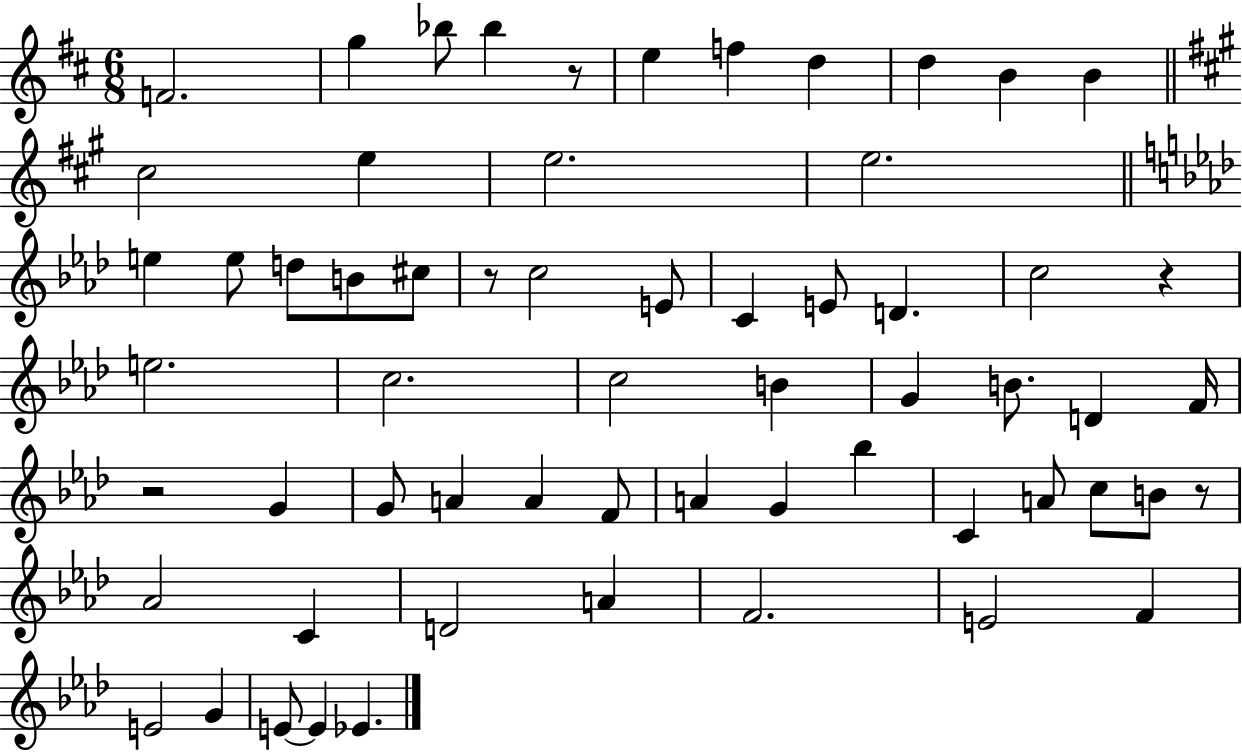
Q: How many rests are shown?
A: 5